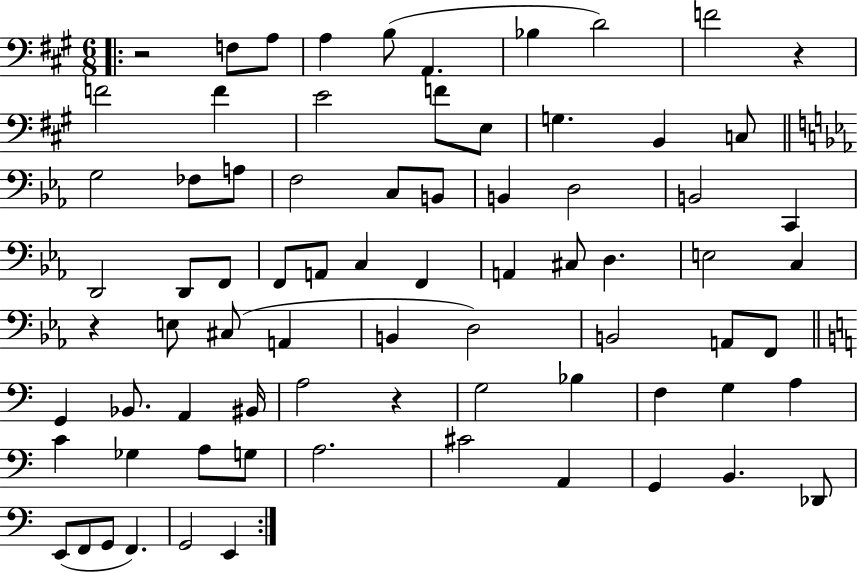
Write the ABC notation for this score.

X:1
T:
M:6/8
L:1/8
K:A clef=bass
|: z4 =F, A, | A,2 (B, A,,3 | _B,2 D4) | =F4 z2 |
=F4 =F2 | E4 =F E, | =G,3 B,,2 =C, ||
K:Eb clef=bass
G,4 _F, =A, | F,4 C, =B,, | =B,,2 D,4 | =B,,4 C,,2 |
D,,4 D,, F,, | F,, =A,, C,2 F,,2 | =A,,2 ^C, D,3 | =E,4 C,2 |
z2 =E, (^C, =A,,2 | =B,,2 D,4) | =B,,4 =A,, F,, ||
K:C clef=bass
G,,2 _B,,3/2 A,,2 ^B,,/2 | A,4 z2 | G,4 _B,2 | F,2 G,2 A,2 |
C2 _G,2 A, =G, | A,6 | ^C4 A,,2 | G,,2 B,,3 _D,, |
(E,, F,, G,, F,,3) | G,,4 E,,2 :|